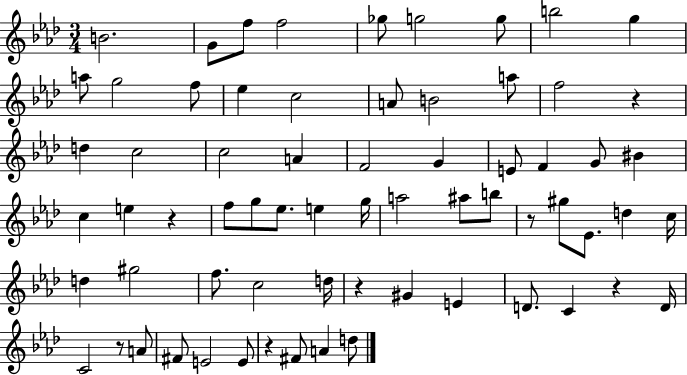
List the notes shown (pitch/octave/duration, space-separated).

B4/h. G4/e F5/e F5/h Gb5/e G5/h G5/e B5/h G5/q A5/e G5/h F5/e Eb5/q C5/h A4/e B4/h A5/e F5/h R/q D5/q C5/h C5/h A4/q F4/h G4/q E4/e F4/q G4/e B#4/q C5/q E5/q R/q F5/e G5/e Eb5/e. E5/q G5/s A5/h A#5/e B5/e R/e G#5/e Eb4/e. D5/q C5/s D5/q G#5/h F5/e. C5/h D5/s R/q G#4/q E4/q D4/e. C4/q R/q D4/s C4/h R/e A4/e F#4/e E4/h E4/e R/q F#4/e A4/q D5/e